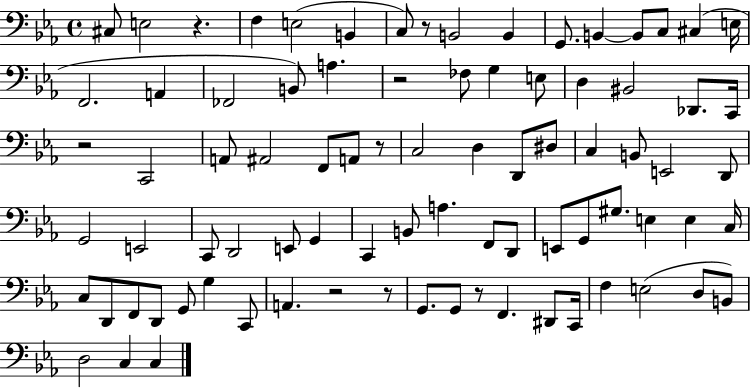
{
  \clef bass
  \time 4/4
  \defaultTimeSignature
  \key ees \major
  cis8 e2 r4. | f4 e2( b,4 | c8) r8 b,2 b,4 | g,8. b,4~ b,8 c8 cis4( e16 | \break f,2. a,4 | fes,2 b,8) a4. | r2 fes8 g4 e8 | d4 bis,2 des,8. c,16 | \break r2 c,2 | a,8 ais,2 f,8 a,8 r8 | c2 d4 d,8 dis8 | c4 b,8 e,2 d,8 | \break g,2 e,2 | c,8 d,2 e,8 g,4 | c,4 b,8 a4. f,8 d,8 | e,8 g,8 gis8. e4 e4 c16 | \break c8 d,8 f,8 d,8 g,8 g4 c,8 | a,4. r2 r8 | g,8. g,8 r8 f,4. dis,8 c,16 | f4 e2( d8 b,8) | \break d2 c4 c4 | \bar "|."
}